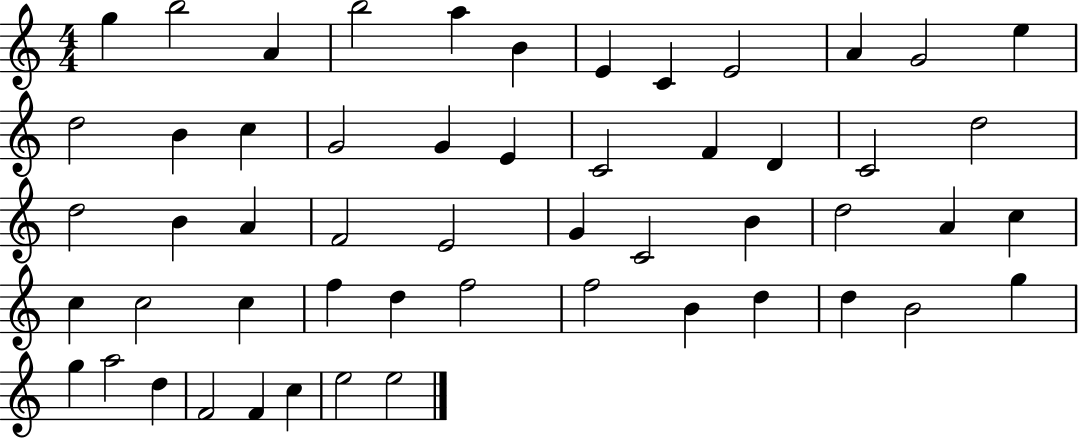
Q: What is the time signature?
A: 4/4